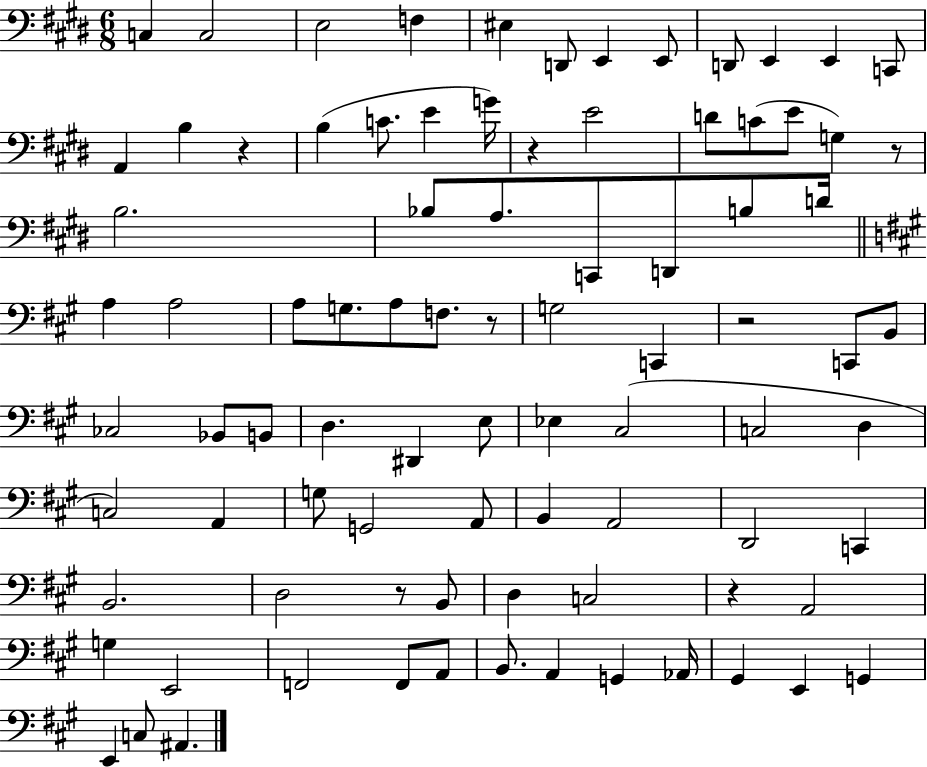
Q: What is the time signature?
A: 6/8